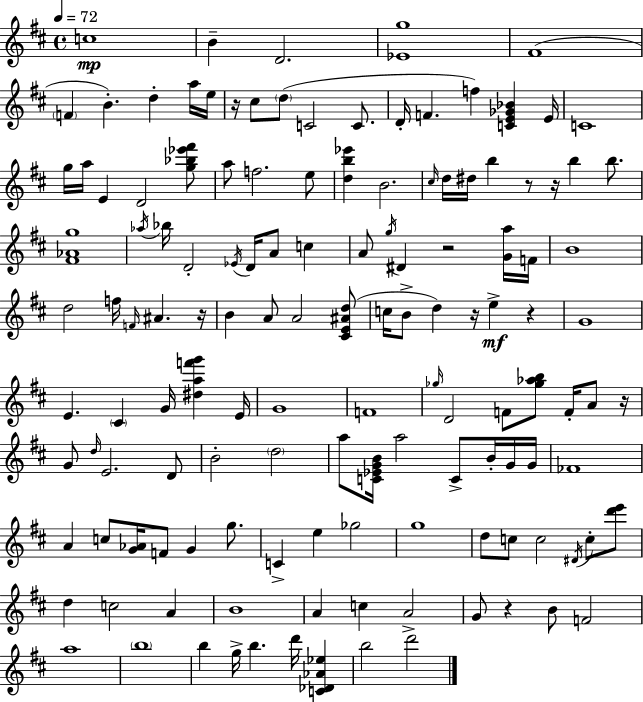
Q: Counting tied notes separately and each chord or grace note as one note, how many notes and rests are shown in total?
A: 134